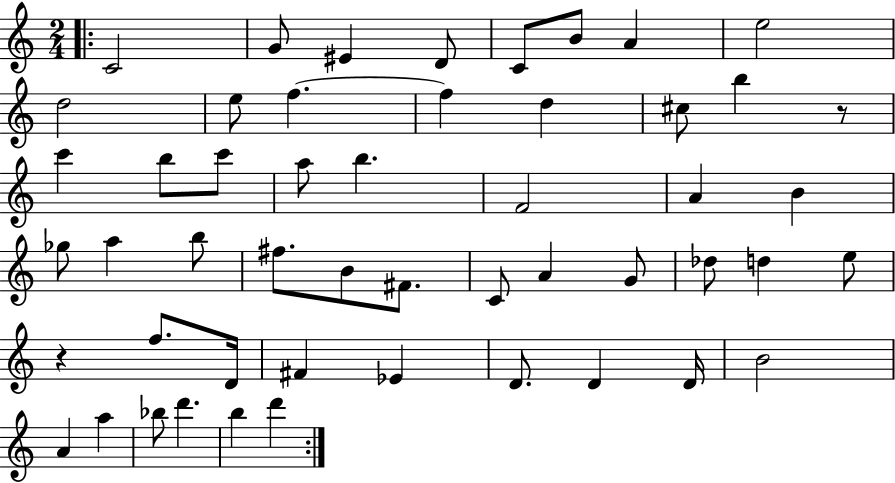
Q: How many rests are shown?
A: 2